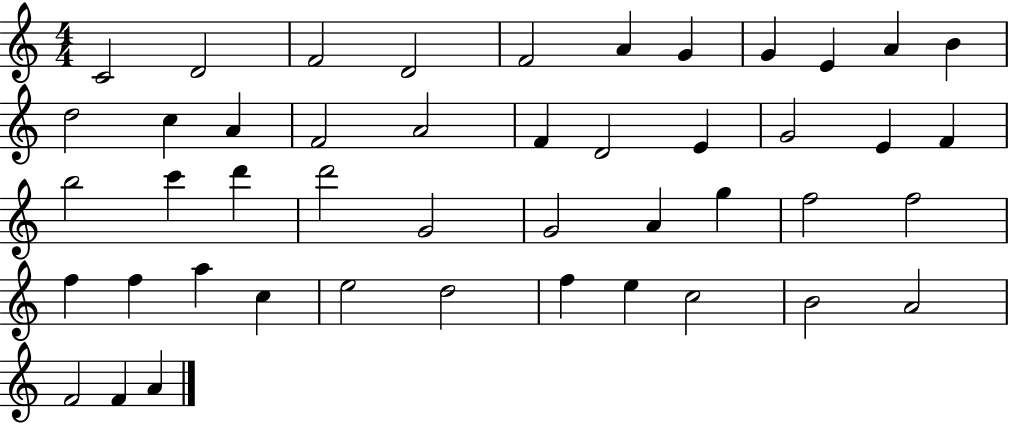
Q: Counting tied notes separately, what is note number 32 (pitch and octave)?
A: F5